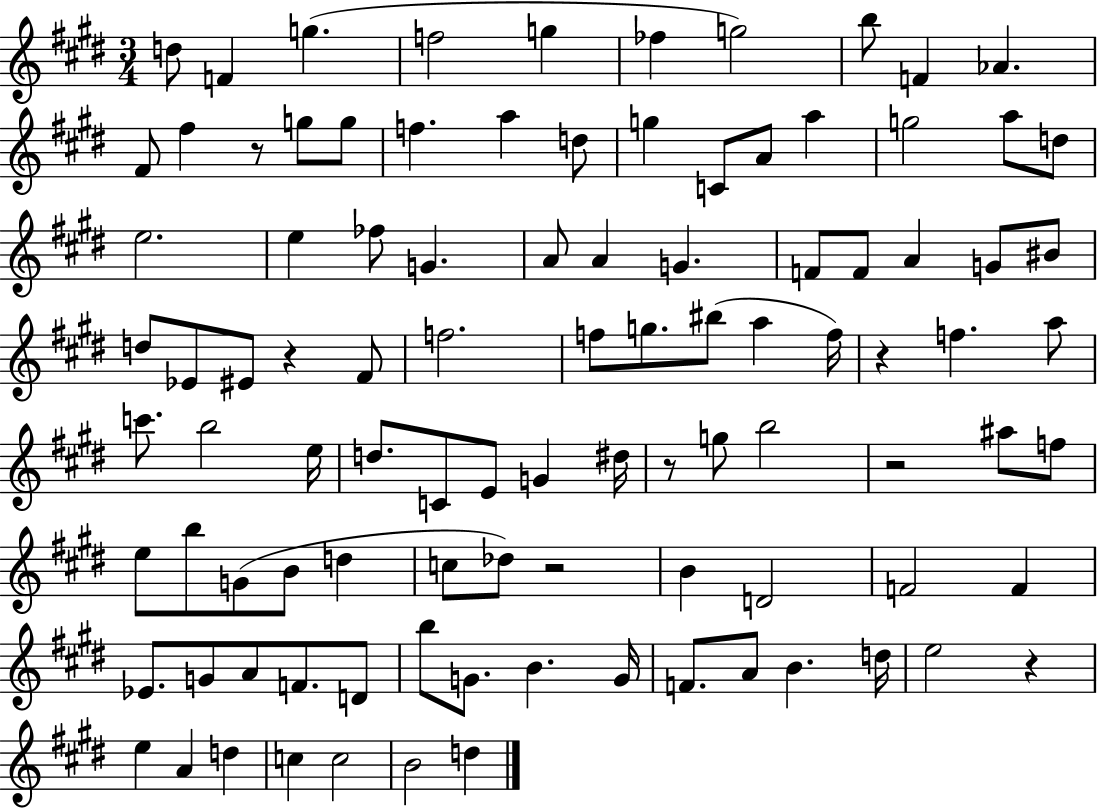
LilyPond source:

{
  \clef treble
  \numericTimeSignature
  \time 3/4
  \key e \major
  d''8 f'4 g''4.( | f''2 g''4 | fes''4 g''2) | b''8 f'4 aes'4. | \break fis'8 fis''4 r8 g''8 g''8 | f''4. a''4 d''8 | g''4 c'8 a'8 a''4 | g''2 a''8 d''8 | \break e''2. | e''4 fes''8 g'4. | a'8 a'4 g'4. | f'8 f'8 a'4 g'8 bis'8 | \break d''8 ees'8 eis'8 r4 fis'8 | f''2. | f''8 g''8. bis''8( a''4 f''16) | r4 f''4. a''8 | \break c'''8. b''2 e''16 | d''8. c'8 e'8 g'4 dis''16 | r8 g''8 b''2 | r2 ais''8 f''8 | \break e''8 b''8 g'8( b'8 d''4 | c''8 des''8) r2 | b'4 d'2 | f'2 f'4 | \break ees'8. g'8 a'8 f'8. d'8 | b''8 g'8. b'4. g'16 | f'8. a'8 b'4. d''16 | e''2 r4 | \break e''4 a'4 d''4 | c''4 c''2 | b'2 d''4 | \bar "|."
}